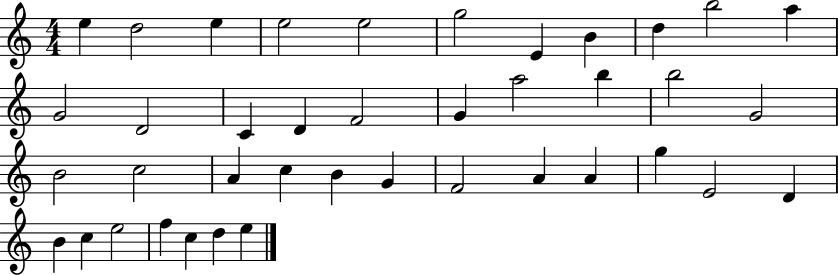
E5/q D5/h E5/q E5/h E5/h G5/h E4/q B4/q D5/q B5/h A5/q G4/h D4/h C4/q D4/q F4/h G4/q A5/h B5/q B5/h G4/h B4/h C5/h A4/q C5/q B4/q G4/q F4/h A4/q A4/q G5/q E4/h D4/q B4/q C5/q E5/h F5/q C5/q D5/q E5/q